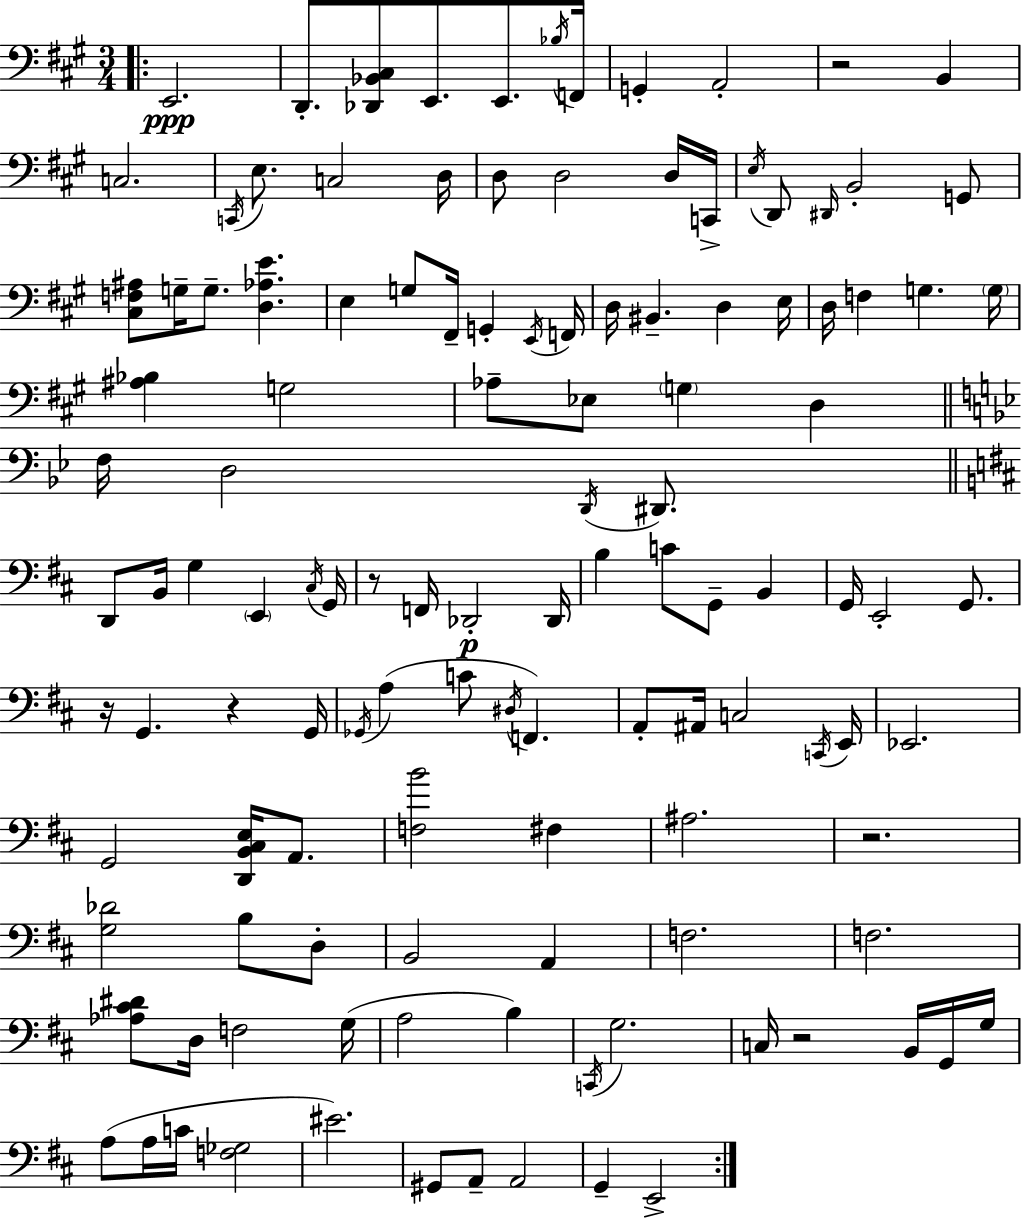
X:1
T:
M:3/4
L:1/8
K:A clef=bass
|: !ppp!E,,6 | .D,,3/2 [_D,,_B,,C,] E,,3/2 E,,3/2 {/_B,/2} =F,,/2 | .=G,,2 .A,,4 | z4 B,,2 |
=C,6 | {/=C,,/2} E,3/2 =C,4 D,/2 | D, D,4 D,/2 !accent!=C,,/2 | {/E,/2} D,, {^D,,/2} .B,,4 =G,, |
[C,=F,^A,] !tenuto!=G,/2 !tenuto!=G,3/2 [D,_A,E]3 | E,2 =G, !tenuto!F,,/2 .=G,,2 {/E,,/2} =F,,/2 | D,/2 !tenuto!^B,,3 D,2 E,/2 | D,/2 =F,2 =G,3 =G,/2 |
[^A,_B,]2 =G,4 | !tenuto!_A, _E, =G,2 D,2 ||
K:Bb clef=bass
F,/2 D,4 {/D,,/2} ^D,,3/2 ||
K:D clef=bass
D,, B,,/2 G,2 E,,2 {/C,/2} G,,/2 | z =F,,/2 !p!._D,,4 _D,,/2 | B,2 =C !tenuto!G,, B,,2 | G,,/2 .E,,4 G,,3/2 |
z/2 G,,3 z2 G,,/2 | {/_G,,/2} (A,2 =C {/^D,/2} =F,,3) | .A,, ^A,,/2 =C,4 {/=C,,/2} E,,/2 | _E,,6 |
G,,4 [D,,B,,C,E,]/2 A,,3/2 | [=F,B]4 ^F,2 | ^A,6 | z6 |
[G,_D]4 B, .=D, | B,,4 A,,2 | =F,6 | =F,6 |
[_A,C^D] =D,/2 =F,4 (G,/2 | A,4 B,2) | {/=C,,/2} G,6 | =C,/2 z4 B,,/2 G,,/2 G,/2 |
(A, A,/2 =C/2 [=F,_G,]4 | ^E6) | ^G,, !tenuto!A,, A,,4 | !tenuto!G,,2 !accent!E,,4 :|